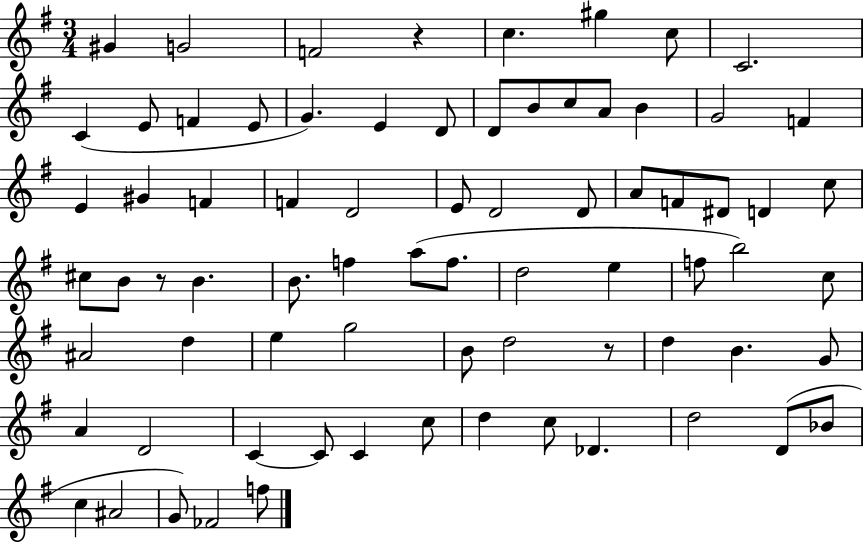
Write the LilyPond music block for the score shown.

{
  \clef treble
  \numericTimeSignature
  \time 3/4
  \key g \major
  gis'4 g'2 | f'2 r4 | c''4. gis''4 c''8 | c'2. | \break c'4( e'8 f'4 e'8 | g'4.) e'4 d'8 | d'8 b'8 c''8 a'8 b'4 | g'2 f'4 | \break e'4 gis'4 f'4 | f'4 d'2 | e'8 d'2 d'8 | a'8 f'8 dis'8 d'4 c''8 | \break cis''8 b'8 r8 b'4. | b'8. f''4 a''8( f''8. | d''2 e''4 | f''8 b''2) c''8 | \break ais'2 d''4 | e''4 g''2 | b'8 d''2 r8 | d''4 b'4. g'8 | \break a'4 d'2 | c'4~ c'8 c'4 c''8 | d''4 c''8 des'4. | d''2 d'8( bes'8 | \break c''4 ais'2 | g'8) fes'2 f''8 | \bar "|."
}